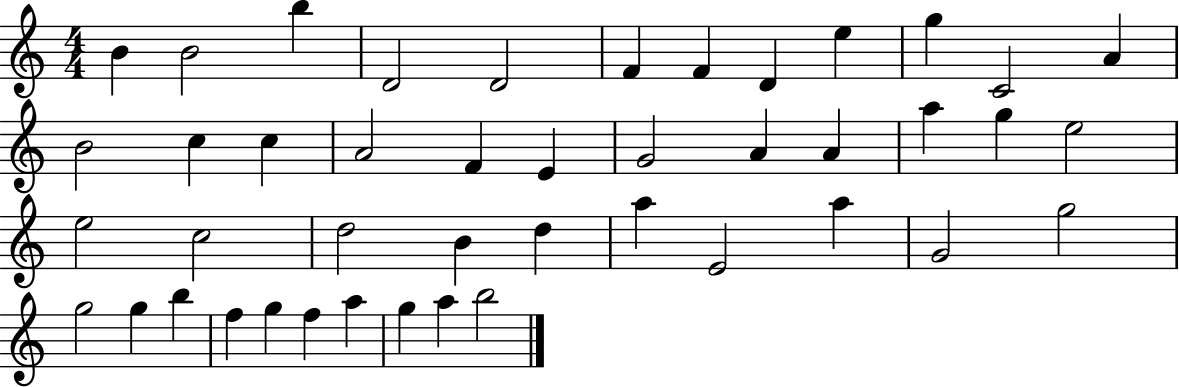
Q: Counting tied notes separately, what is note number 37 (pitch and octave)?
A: B5